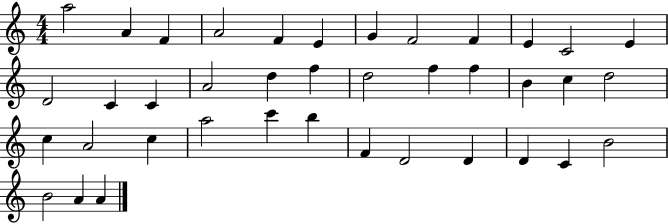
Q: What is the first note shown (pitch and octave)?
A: A5